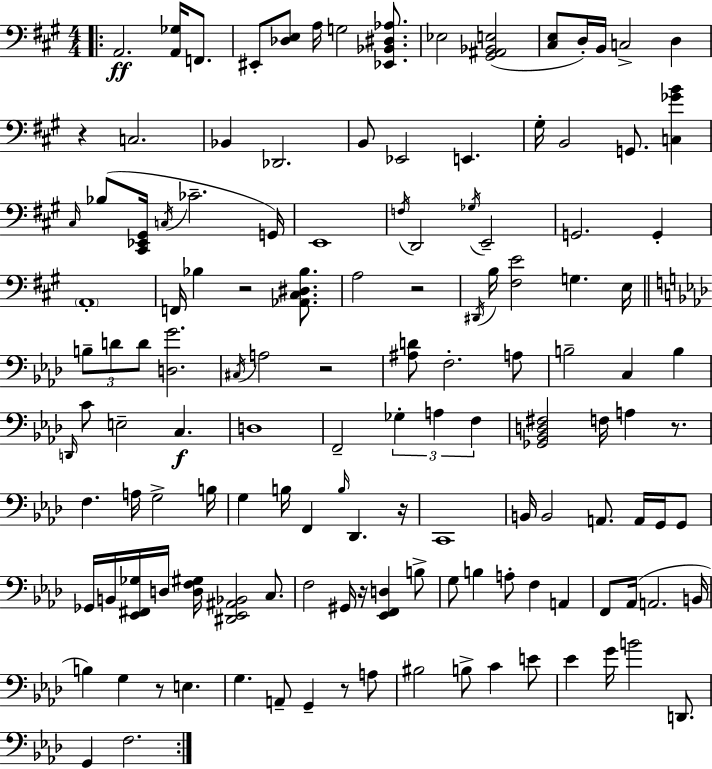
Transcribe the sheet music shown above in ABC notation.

X:1
T:
M:4/4
L:1/8
K:A clef=bass
|: !ff!A,,6 [A,,_G,]/2 =F,,3/2 | .^E,, [_D,=E,] A,/2 =G,4 [_E,,_B,,^D,_A,]3/2 | _E,4 ([G,,^A,,_B,,=E,]4 | [C,E,] .D,/2) B,,/2 !accent!=C,4 D,2 |
z2 =C,6 | _B,,2 _D,,6 | B,, _E,,4 =E,,3 | .G,/2 B,,4 =G,,3/2 [=C,_GB]2 |
{C,/2} (_B, [C,,_E,,G,,]/2 {/=C,/2} !tenuto!_C6 =G,,/2) | E,,8 | {/=F,/2} D,,4 {/_G,/2} !tenuto!E,,4 | =G,,6 .=G,,2 |
.A,,8 | =F,,/2 _B,2 z4 [_A,,C,^D,_B,]3/2 | A,4 z4 | {/^D,,/2} B,/2 [F,E]4 =G,3 E,/2 ||
K:Fm clef=bass
(3!tenuto!=B, =D =D [=D,G]6 | {/^C,/2} =A,4 z4 | [^A,=D] .F,6 =A, | !tenuto!=B,4 C,2 =B,2 |
{=D,,/2} C !tenuto!=E,4 !f!C,3 | =D,8 | !tenuto!F,,4 (3._G,2 =A,2 F,2 | [_G,,B,,=D,^F,]4 =F,/2 =A,2 z3/2 |
F,3 =A,/2 !accent!G,4 =B,/2 | G,2 =B,/2 F,,2 {=B,/2} D,,3 z/2 | C,,8 | =B,,/2 =B,,4 =A,,3/2 =A,,/2 G,,/2 G,, |
_G,,/2 =B,,/2 [E,,^F,,_G,]/2 =D,/2 [=D,=F,^G,]/2 [^D,,E,,^A,,_B,,]4 C,3/2 | F,4 ^G,,/2 z/2 [E,,F,,=D,]2 !accent!=B, | G, =B,2 .=A, F,2 =A,,2 | F,, (A,,/2 =A,,6 =B,,/2 |
=B,2) G,2 z =E,3 | G,3 !tenuto!=A,, !tenuto!G,,2 z =A, | ^B,4 !accent!=B, C2 =E | E2 G/2 =B4 =D,,3/2 |
G,,2 F,6 :|